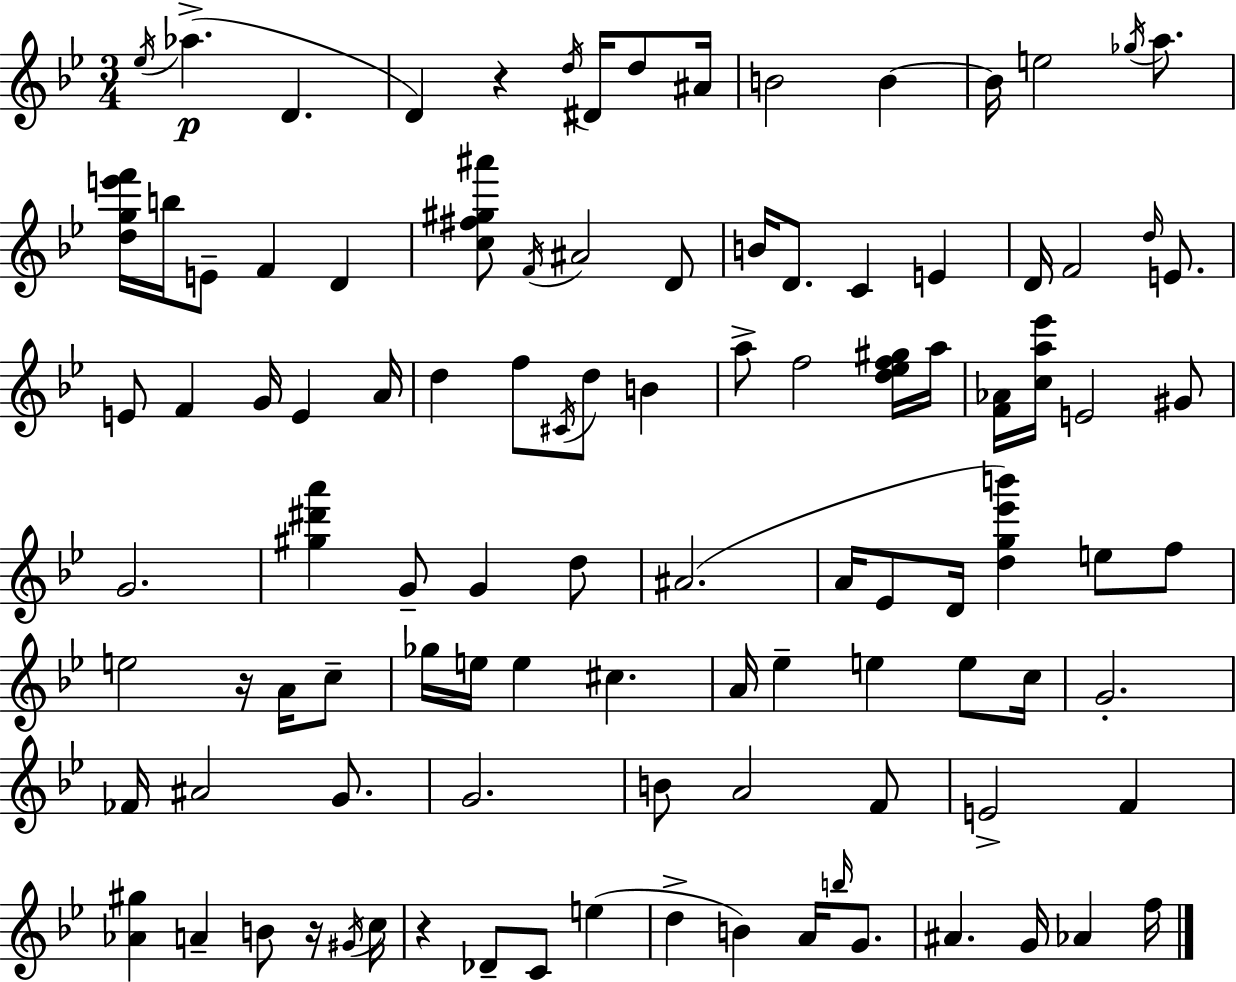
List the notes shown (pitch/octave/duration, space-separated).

{Eb5/s} Ab5/q. D4/q. D4/q R/q {D5/s} D#4/s D5/e A#4/s B4/h B4/q B4/s E5/h {Gb5/s} A5/e. [D5,G5,E6,F6]/s B5/s E4/e F4/q D4/q [C5,F#5,G#5,A#6]/e {F4/s} A#4/h D4/e B4/s D4/e. C4/q E4/q D4/s F4/h {D5/s} E4/e. E4/e F4/q G4/s E4/q A4/s D5/q F5/e {C#4/s} D5/e B4/q A5/e F5/h [D5,Eb5,F5,G#5]/s A5/s [F4,Ab4]/s [C5,A5,Eb6]/s E4/h G#4/e G4/h. [G#5,D#6,A6]/q G4/e G4/q D5/e A#4/h. A4/s Eb4/e D4/s [D5,G5,Eb6,B6]/q E5/e F5/e E5/h R/s A4/s C5/e Gb5/s E5/s E5/q C#5/q. A4/s Eb5/q E5/q E5/e C5/s G4/h. Fb4/s A#4/h G4/e. G4/h. B4/e A4/h F4/e E4/h F4/q [Ab4,G#5]/q A4/q B4/e R/s {G#4/s} C5/s R/q Db4/e C4/e E5/q D5/q B4/q A4/s {B5/s} G4/e. A#4/q. G4/s Ab4/q F5/s